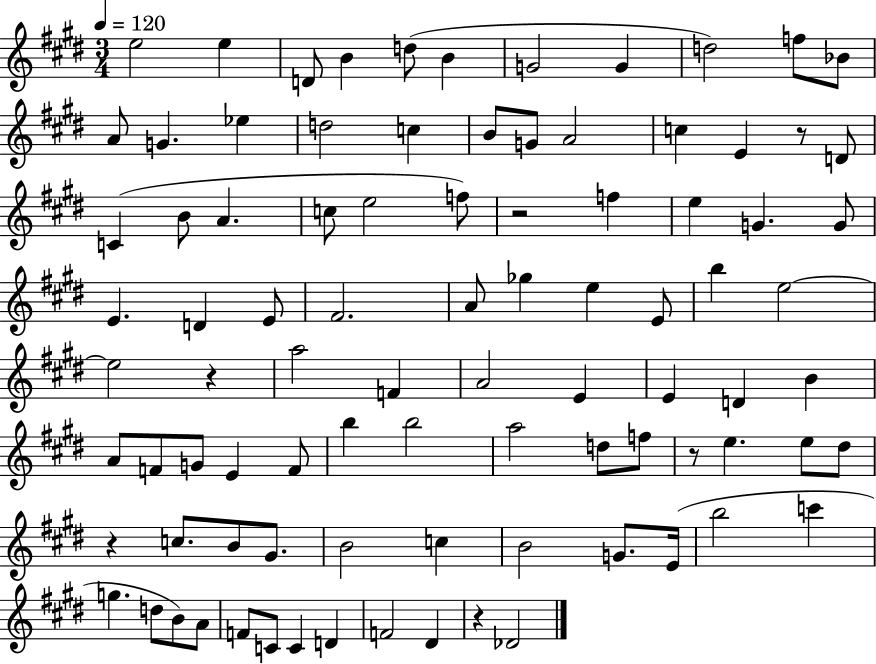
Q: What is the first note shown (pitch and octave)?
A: E5